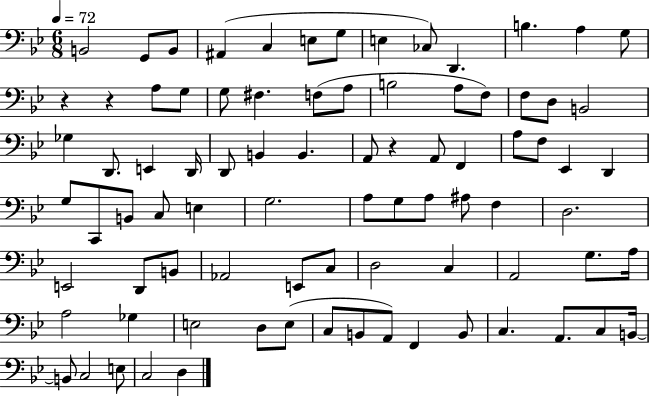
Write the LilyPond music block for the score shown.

{
  \clef bass
  \numericTimeSignature
  \time 6/8
  \key bes \major
  \tempo 4 = 72
  b,2 g,8 b,8 | ais,4( c4 e8 g8 | e4 ces8) d,4. | b4. a4 g8 | \break r4 r4 a8 g8 | g8 fis4. f8( a8 | b2 a8 f8) | f8 d8 b,2 | \break ges4 d,8. e,4 d,16 | d,8 b,4 b,4. | a,8 r4 a,8 f,4 | a8 f8 ees,4 d,4 | \break g8 c,8 b,8 c8 e4 | g2. | a8 g8 a8 ais8 f4 | d2. | \break e,2 d,8 b,8 | aes,2 e,8 c8 | d2 c4 | a,2 g8. a16 | \break a2 ges4 | e2 d8 e8( | c8 b,8 a,8) f,4 b,8 | c4. a,8. c8 b,16~ | \break b,8 c2 e8 | c2 d4 | \bar "|."
}